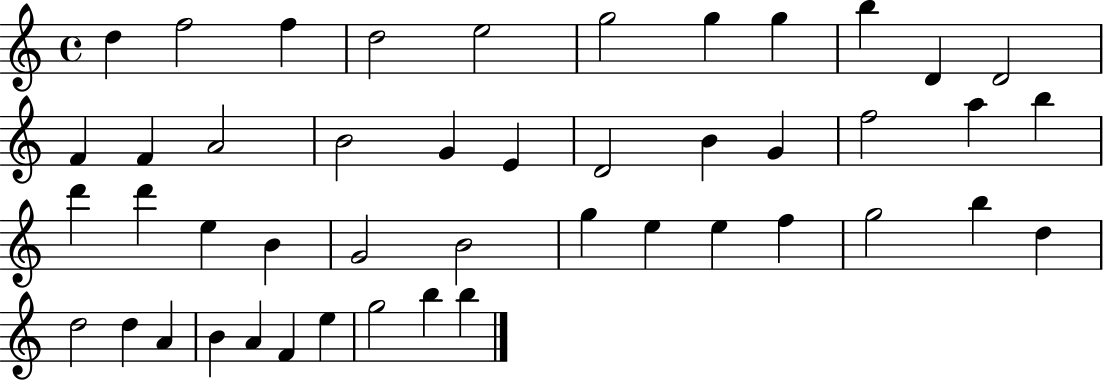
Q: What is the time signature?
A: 4/4